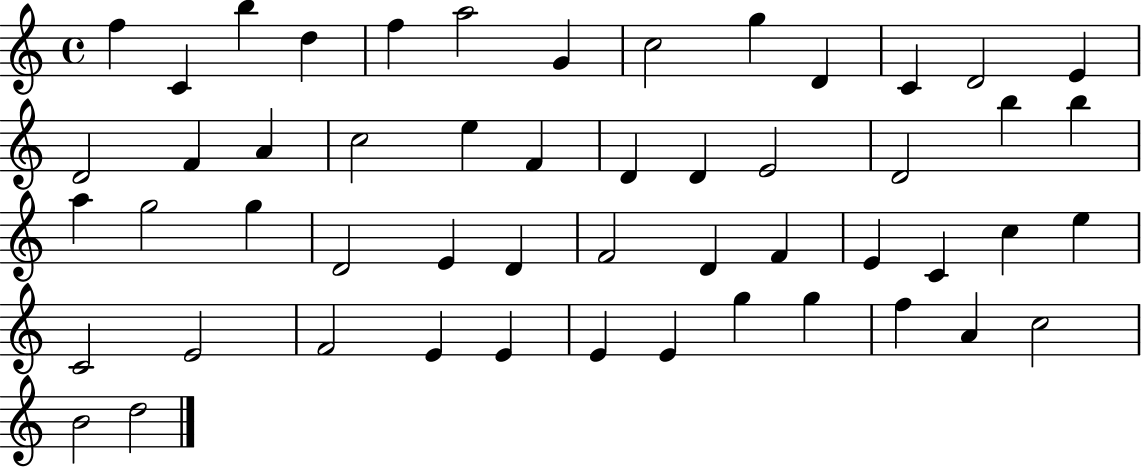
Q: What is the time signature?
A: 4/4